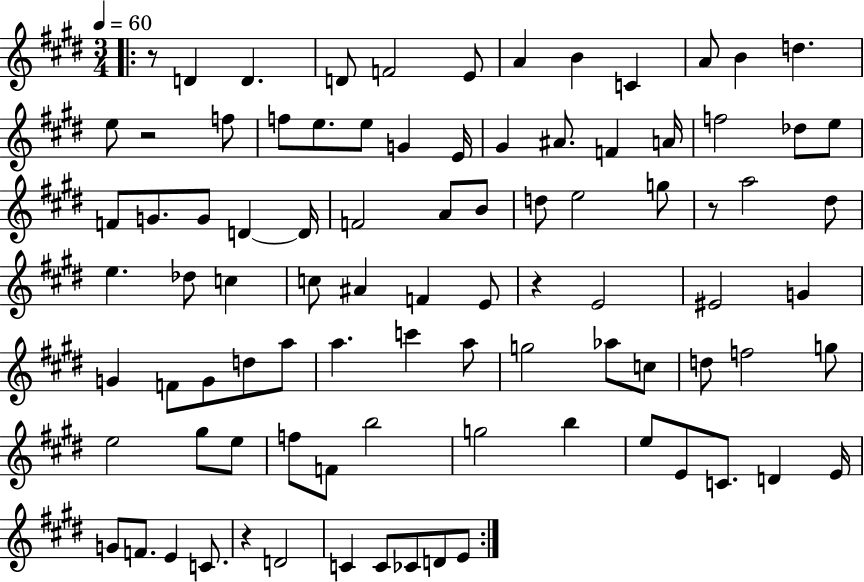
{
  \clef treble
  \numericTimeSignature
  \time 3/4
  \key e \major
  \tempo 4 = 60
  \repeat volta 2 { \bar ".|:" r8 d'4 d'4. | d'8 f'2 e'8 | a'4 b'4 c'4 | a'8 b'4 d''4. | \break e''8 r2 f''8 | f''8 e''8. e''8 g'4 e'16 | gis'4 ais'8. f'4 a'16 | f''2 des''8 e''8 | \break f'8 g'8. g'8 d'4~ d'16 | f'2 a'8 b'8 | d''8 e''2 g''8 | r8 a''2 dis''8 | \break e''4. des''8 c''4 | c''8 ais'4 f'4 e'8 | r4 e'2 | eis'2 g'4 | \break g'4 f'8 g'8 d''8 a''8 | a''4. c'''4 a''8 | g''2 aes''8 c''8 | d''8 f''2 g''8 | \break e''2 gis''8 e''8 | f''8 f'8 b''2 | g''2 b''4 | e''8 e'8 c'8. d'4 e'16 | \break g'8 f'8. e'4 c'8. | r4 d'2 | c'4 c'8 ces'8 d'8 e'8 | }
}